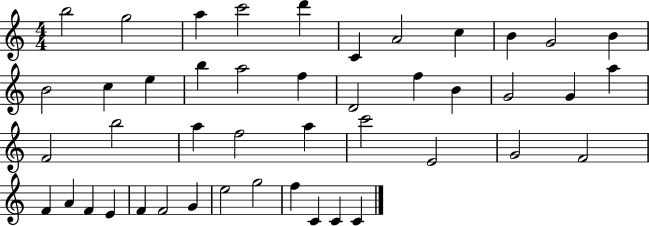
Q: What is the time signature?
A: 4/4